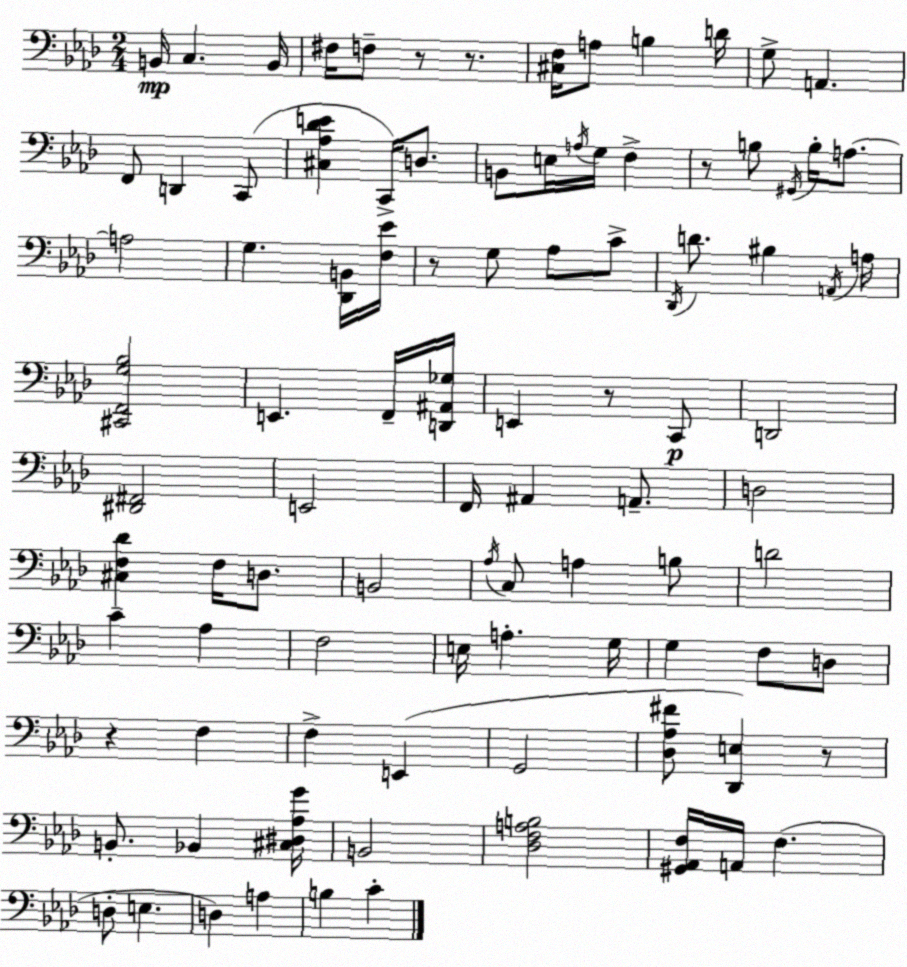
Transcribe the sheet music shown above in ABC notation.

X:1
T:
M:2/4
L:1/8
K:Fm clef=bass
!mp!=B,,/2 C,3 =B,,/2 | ^F,/2 !tenuto!=F, z z3/2 | [^C,F,]/2 =A, =B,2 =D/2 | !accent!G, =A,,3 |
F,, =D,,2 (C,, | [^C,A,D=E]2 !accent!=C,,/2) =D,3/2 | =B,, =E,/2 {/=A,/2} G,/2 !accent!F,2 | z =B, {/^G,,/2} .=B,/2 =A,3/2- |
=A,4 | G,3 [D,,=B,,]/2 [F,E]/2 | z G, A, !accent!C | {/D,,/2} =D3/2 ^B,2 {/=A,,/2} =A,/2 |
[^C,,F,,G,B,]4 | =E,,3 !tenuto!F,,/2 [=D,,^A,,_G,]/2 | =E,,2 z !p!C,, | =D,,4 |
[^D,,^F,,]4 | =E,,4 | F,,/2 ^A,,2 !tenuto!=A,,3/2 | =D,4 |
[^C,F,D]2 F,/2 =D,3/2 | =B,,4 | {/A,/2} C, =A,2 =B, | =D4 |
!tenuto!C2 A,2 | F,4 | =E,/2 .=A,3 G,/2 | G,2 F, =D, |
z2 F,2 | !accent!F,2 (=E,,2 | G,,4 | [D,A,^F] [D,,=E,]2) z |
.=B,,3/2 _B,,2 [^C,^D,A,G]/2 | =B,,4 | [D,F,=A,=B,]4 | [^G,,A,,F,]/2 =A,,/2 (F,3 |
.=D, =E,3 | =D,2) =A,2 | =B,2 .C2 |]